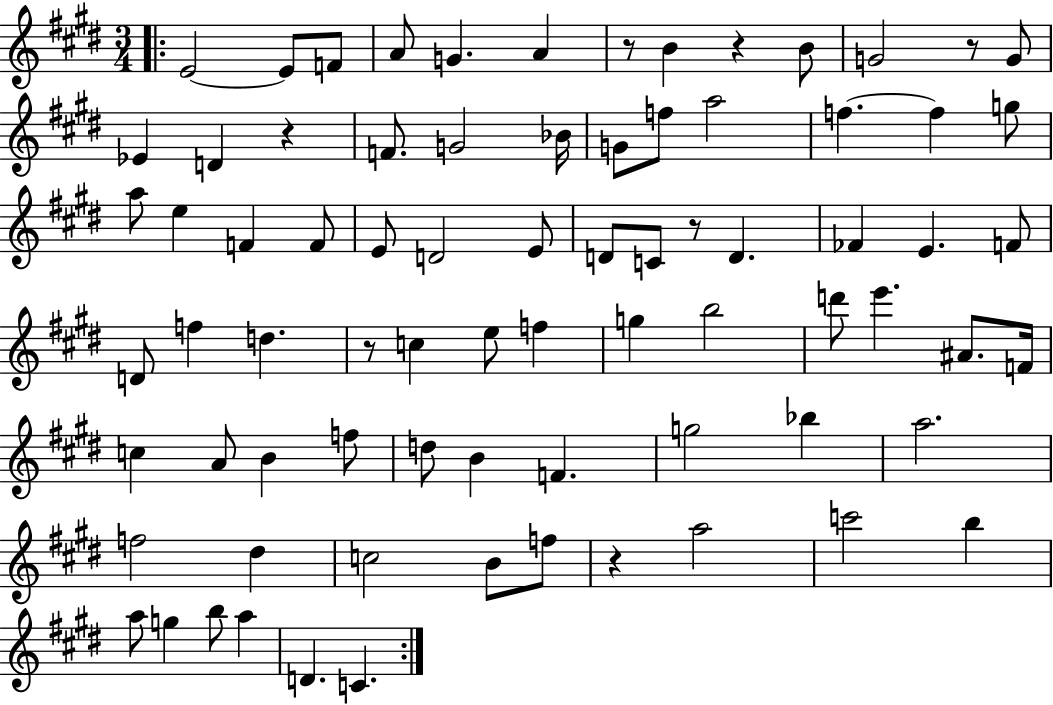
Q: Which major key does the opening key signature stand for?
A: E major